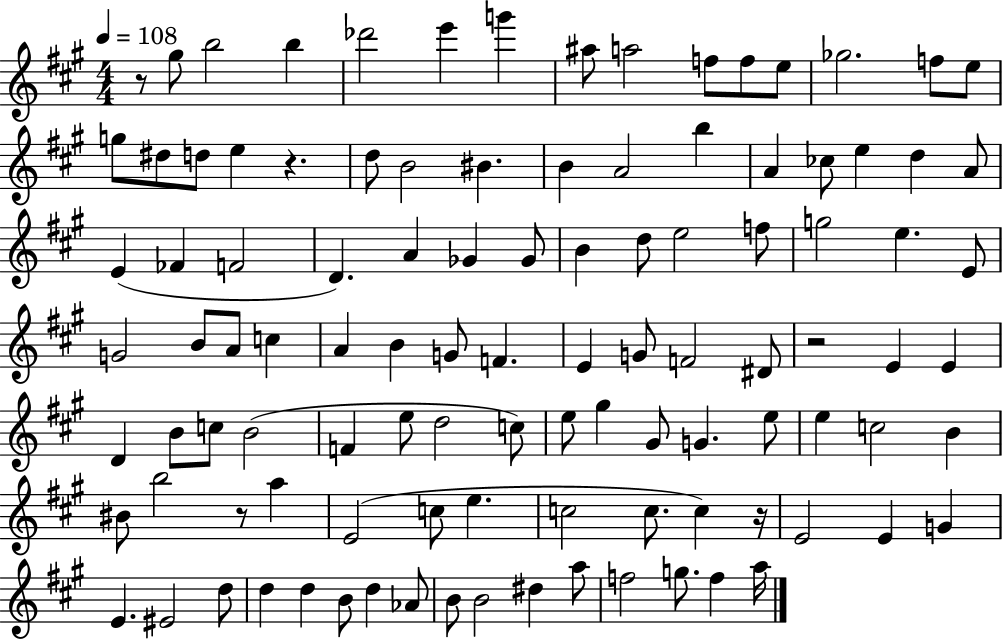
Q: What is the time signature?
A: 4/4